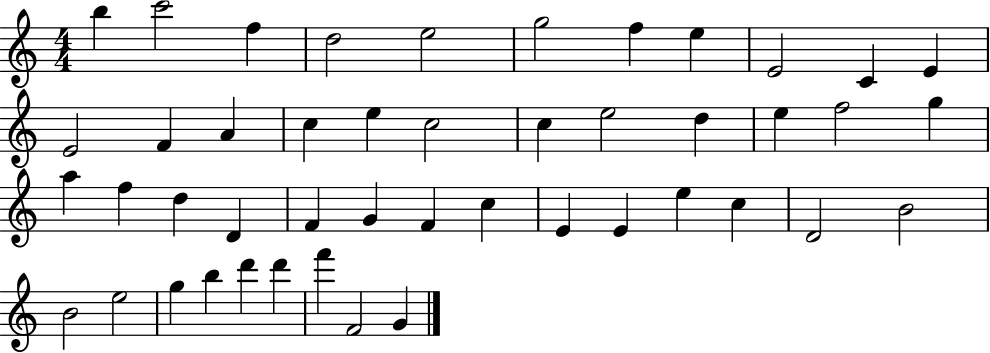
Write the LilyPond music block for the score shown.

{
  \clef treble
  \numericTimeSignature
  \time 4/4
  \key c \major
  b''4 c'''2 f''4 | d''2 e''2 | g''2 f''4 e''4 | e'2 c'4 e'4 | \break e'2 f'4 a'4 | c''4 e''4 c''2 | c''4 e''2 d''4 | e''4 f''2 g''4 | \break a''4 f''4 d''4 d'4 | f'4 g'4 f'4 c''4 | e'4 e'4 e''4 c''4 | d'2 b'2 | \break b'2 e''2 | g''4 b''4 d'''4 d'''4 | f'''4 f'2 g'4 | \bar "|."
}